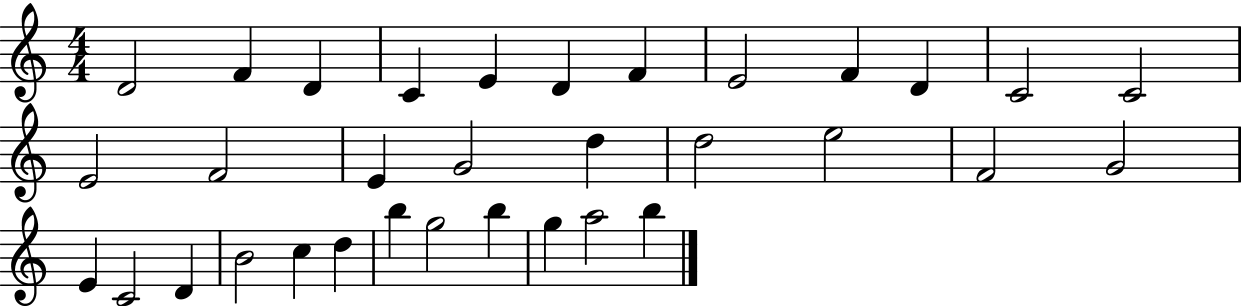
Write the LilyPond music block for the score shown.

{
  \clef treble
  \numericTimeSignature
  \time 4/4
  \key c \major
  d'2 f'4 d'4 | c'4 e'4 d'4 f'4 | e'2 f'4 d'4 | c'2 c'2 | \break e'2 f'2 | e'4 g'2 d''4 | d''2 e''2 | f'2 g'2 | \break e'4 c'2 d'4 | b'2 c''4 d''4 | b''4 g''2 b''4 | g''4 a''2 b''4 | \break \bar "|."
}